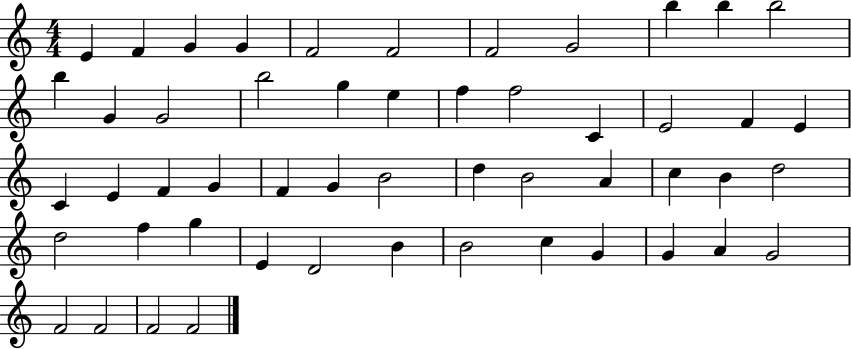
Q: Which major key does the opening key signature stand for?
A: C major